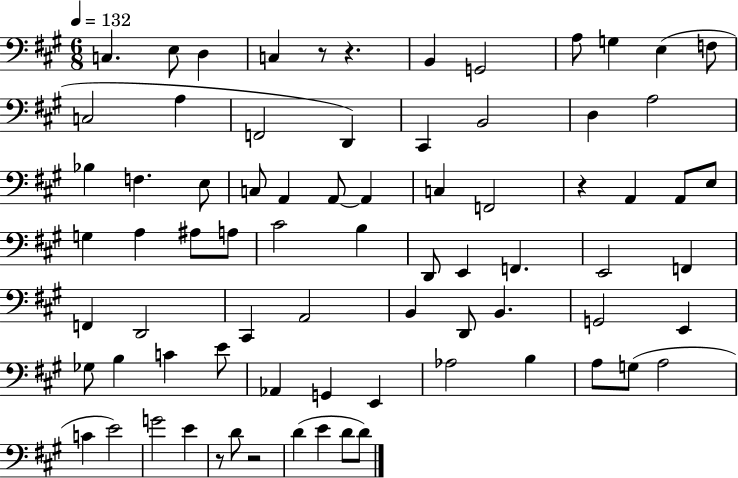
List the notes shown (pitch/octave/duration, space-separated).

C3/q. E3/e D3/q C3/q R/e R/q. B2/q G2/h A3/e G3/q E3/q F3/e C3/h A3/q F2/h D2/q C#2/q B2/h D3/q A3/h Bb3/q F3/q. E3/e C3/e A2/q A2/e A2/q C3/q F2/h R/q A2/q A2/e E3/e G3/q A3/q A#3/e A3/e C#4/h B3/q D2/e E2/q F2/q. E2/h F2/q F2/q D2/h C#2/q A2/h B2/q D2/e B2/q. G2/h E2/q Gb3/e B3/q C4/q E4/e Ab2/q G2/q E2/q Ab3/h B3/q A3/e G3/e A3/h C4/q E4/h G4/h E4/q R/e D4/e R/h D4/q E4/q D4/e D4/e